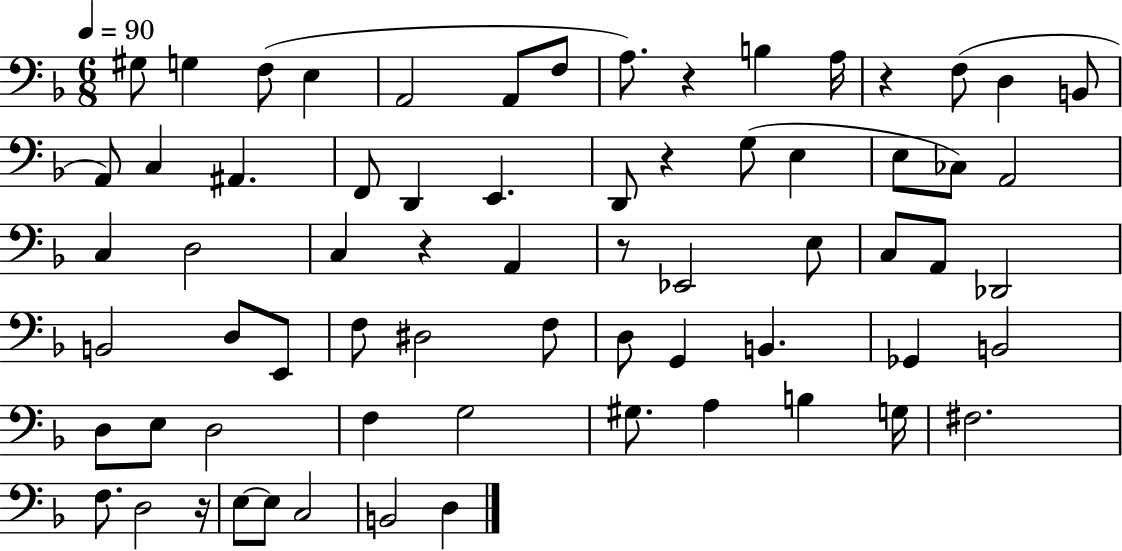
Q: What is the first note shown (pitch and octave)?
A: G#3